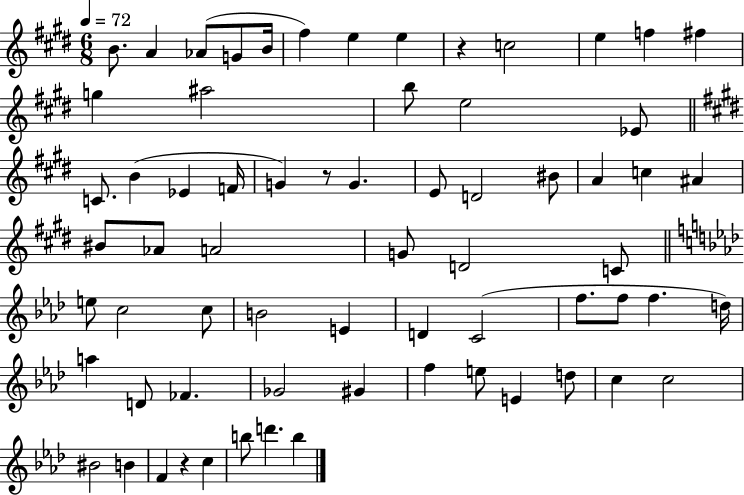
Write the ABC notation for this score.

X:1
T:
M:6/8
L:1/8
Q:1/4=72
K:E
B3/2 A2 (_A =G B/2 | f2) e2 e2 | z2 =c4 | e2 =f2 ^f2 |
=g2 ^a4 | b e4 _E ||
K:E
=C3/2 (B2 _E2 =F/2 | =G2) z =G3 | E =D4 ^B | A2 =c2 ^A2 |
^B _A =A4 | =G =D4 =C ||
K:Ab
=e c4 c | =B4 =E2 | =D2 (C4 | f3/2 f f3 =d/2) |
=a2 =D _F3 | _G4 ^G2 | f2 =e =E2 =d | c2 c4 |
^B4 =B2 | F2 z2 c2 | =b =d'3 =b2 |]